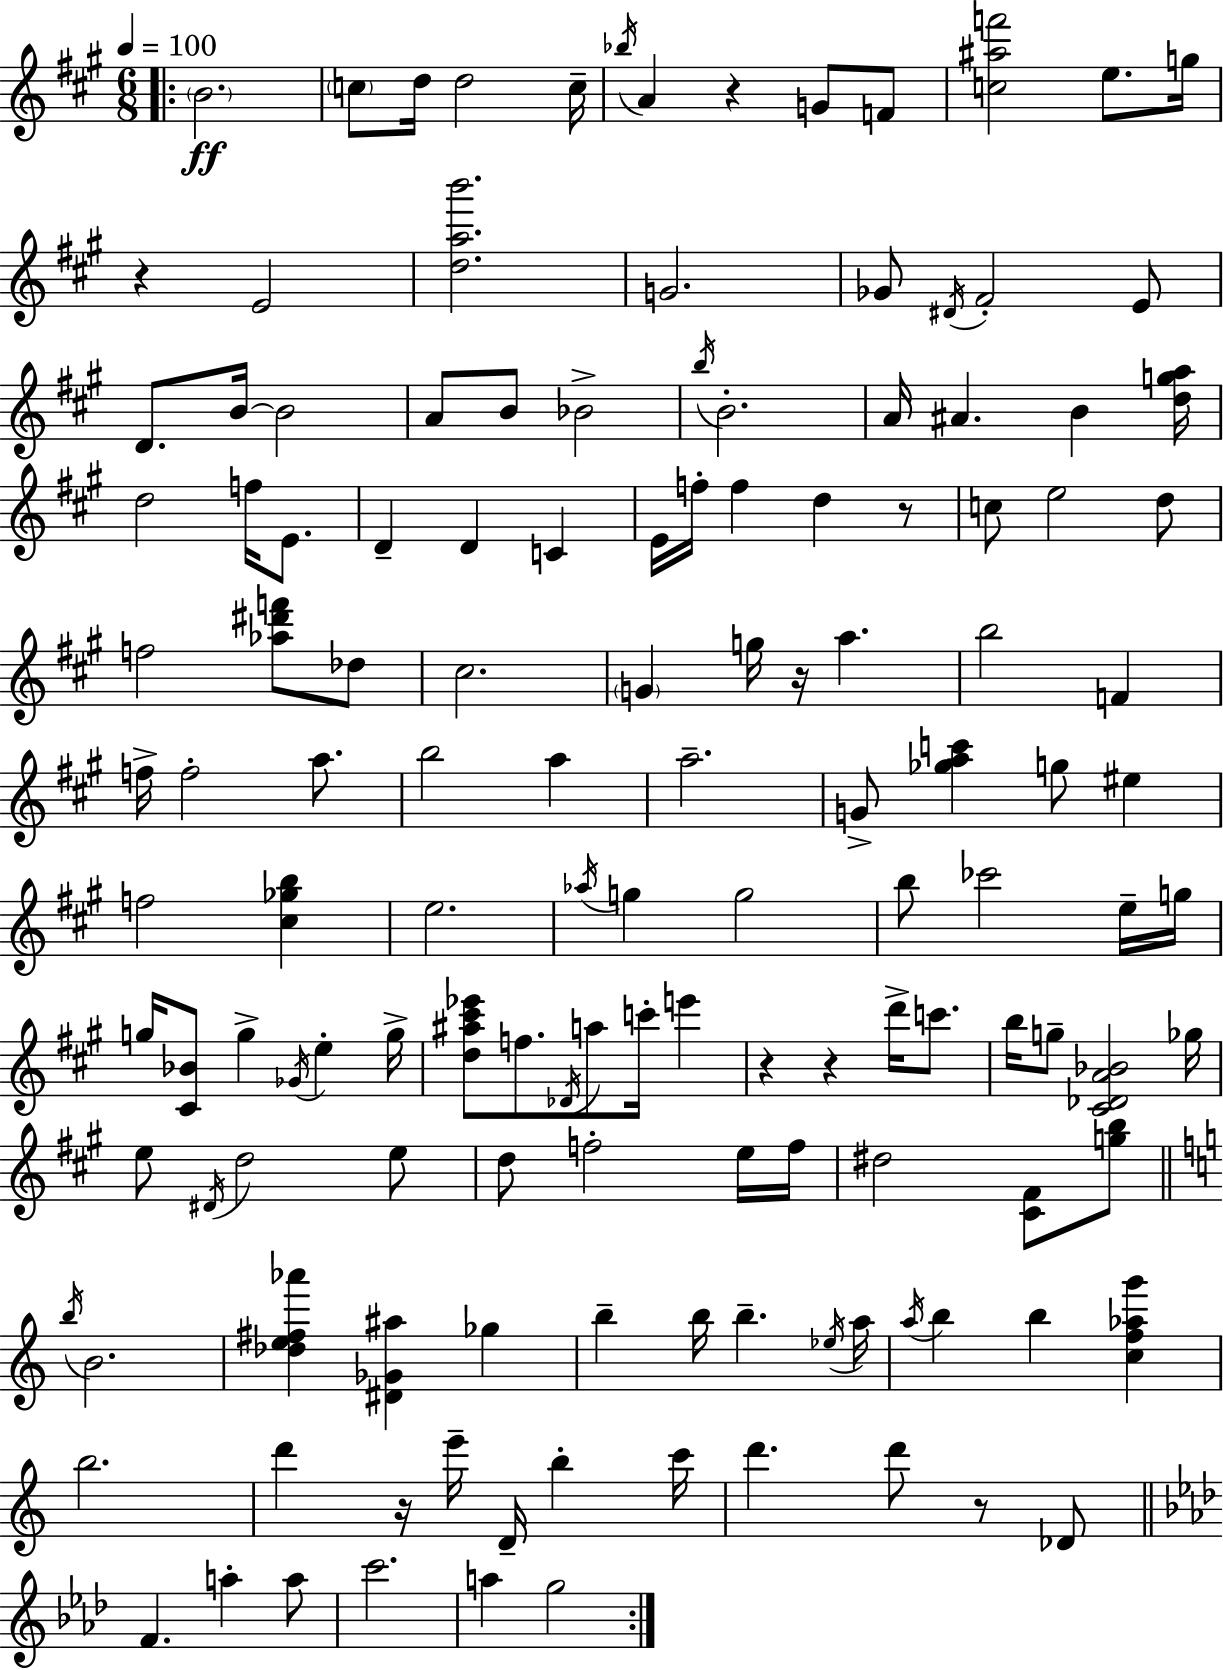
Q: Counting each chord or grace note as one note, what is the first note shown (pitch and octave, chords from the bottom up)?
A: B4